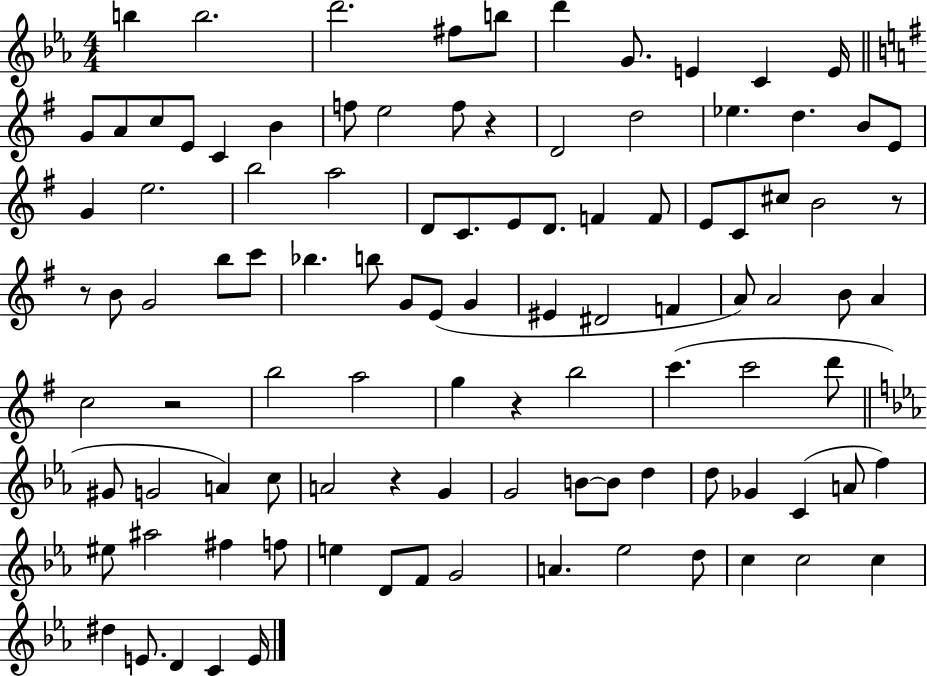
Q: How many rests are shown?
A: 6